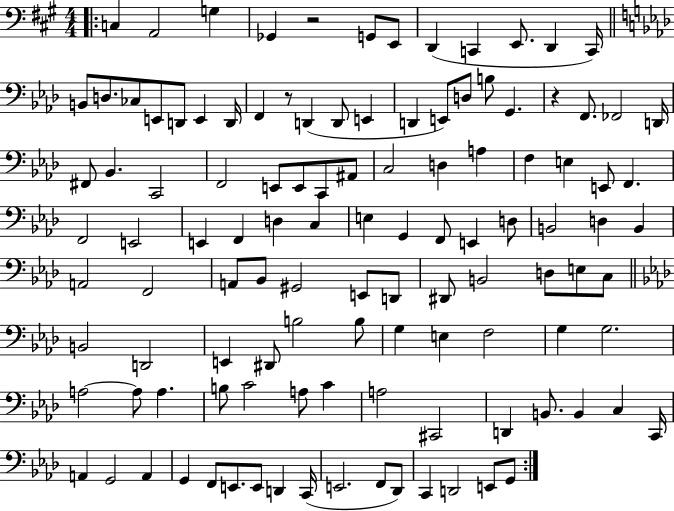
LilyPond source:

{
  \clef bass
  \numericTimeSignature
  \time 4/4
  \key a \major
  \repeat volta 2 { \bar ".|:" c4 a,2 g4 | ges,4 r2 g,8 e,8 | d,4( c,4 e,8. d,4 c,16) | \bar "||" \break \key f \minor b,8 d8. ces8 e,8 d,8 e,4 d,16 | f,4 r8 d,4( d,8 e,4 | d,4 e,8) d8 b8 g,4. | r4 f,8. fes,2 d,16 | \break fis,8 bes,4. c,2 | f,2 e,8 e,8 c,8 ais,8 | c2 d4 a4 | f4 e4 e,8 f,4. | \break f,2 e,2 | e,4 f,4 d4 c4 | e4 g,4 f,8 e,4 d8 | b,2 d4 b,4 | \break a,2 f,2 | a,8 bes,8 gis,2 e,8 d,8 | dis,8 b,2 d8 e8 c8 | \bar "||" \break \key aes \major b,2 d,2 | e,4 dis,8 b2 b8 | g4 e4 f2 | g4 g2. | \break a2~ a8 a4. | b8 c'2 a8 c'4 | a2 cis,2 | d,4 b,8. b,4 c4 c,16 | \break a,4 g,2 a,4 | g,4 f,8 e,8. e,8 d,4 c,16( | e,2. f,8 des,8) | c,4 d,2 e,8 g,8 | \break }
}